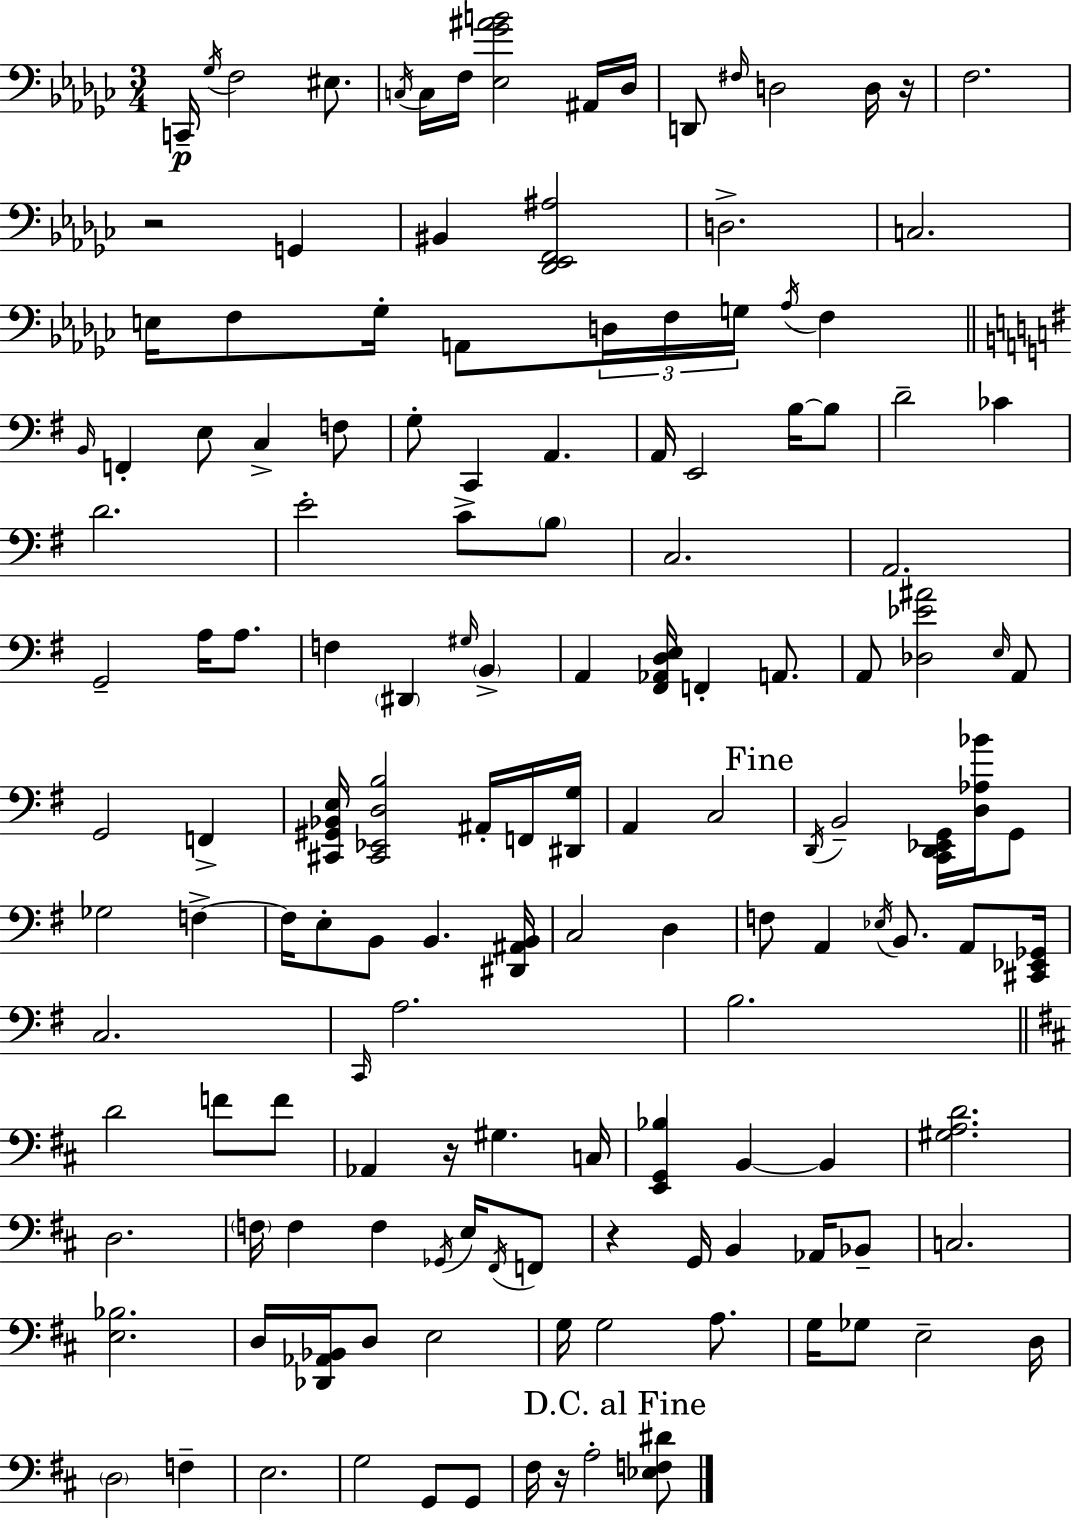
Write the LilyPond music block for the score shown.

{
  \clef bass
  \numericTimeSignature
  \time 3/4
  \key ees \minor
  c,16--\p \acciaccatura { ges16 } f2 eis8. | \acciaccatura { c16 } c16 f16 <ees ges' ais' b'>2 ais,16 des16 | d,8 \grace { fis16 } d2 d16 r16 | f2. | \break r2 g,4 | bis,4 <des, ees, f, ais>2 | d2.-> | c2. | \break e16 f8 ges16-. a,8 \tuplet 3/2 { d16 f16 g16 } \acciaccatura { aes16 } f4 | \bar "||" \break \key g \major \grace { b,16 } f,4-. e8 c4-> f8 | g8-. c,4 a,4. | a,16 e,2 b16~ b8 | d'2-- ces'4 | \break d'2. | e'2-. c'8-> \parenthesize b8 | c2. | a,2. | \break g,2-- a16 a8. | f4 \parenthesize dis,4 \grace { gis16 } \parenthesize b,4-> | a,4 <fis, aes, d e>16 f,4-. a,8. | a,8 <des ees' ais'>2 \grace { e16 } a,8 | \break g,2 f,4-> | <cis, gis, bes, e>16 <cis, ees, d b>2 ais,16-. f,16 <dis, g>16 | a,4 c2 | \once \override Score.RehearsalMark.break-visibility = #begin-of-line-invisible \once \override Score.RehearsalMark.self-alignment-X = #RIGHT \mark "Fine" \acciaccatura { d,16 } b,2-- <c, d, ees, g,>16 <d aes bes'>16 g,8 | \break ges2 f4->~ | f16 e8-. b,8 b,4. <dis, ais, b,>16 | c2 d4 | f8 a,4 \acciaccatura { ees16 } b,8. a,8 <cis, ees, ges,>16 | \break c2. | \grace { c,16 } a2. | b2. | \bar "||" \break \key d \major d'2 f'8 f'8 | aes,4 r16 gis4. c16 | <e, g, bes>4 b,4~ b,4 | <gis a d'>2. | \break d2. | \parenthesize f16 f4 f4 \acciaccatura { ges,16 } e16 \acciaccatura { fis,16 } f,8 | r4 g,16 b,4 aes,16 bes,8-- | c2. | \break <e bes>2. | d16 <des, aes, bes,>16 d8 e2 | g16 g2 a8. | g16 ges8 e2-- d16 | \break \parenthesize d2 f4-- | e2. | g2 g,8 g,8 | fis16 r16 a2-. <ees f dis'>8 | \break \once \override Score.RehearsalMark.break-visibility = #begin-of-line-invisible \once \override Score.RehearsalMark.self-alignment-X = #RIGHT \mark "D.C. al Fine" \bar "|."
}